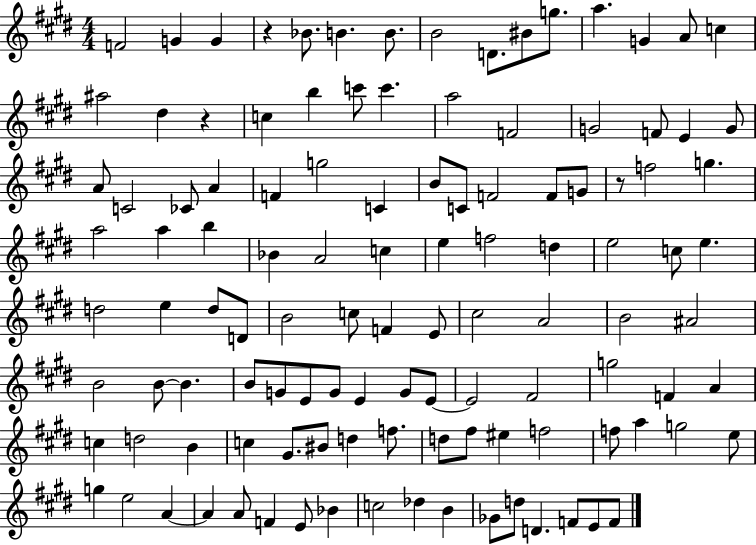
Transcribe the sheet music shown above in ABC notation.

X:1
T:
M:4/4
L:1/8
K:E
=F4 =G2 =G2 | z2 _B3/2 =B3 =B3/2 | B4 =D3/2 ^B =g3/2 | a3 =G2 A =c2 |
^a4 d2 z2 | =c2 b2 =c' =c'3 | a4 =F4 | =G4 =F E2 =G |
A =C4 _C A2 | =F2 =g4 =C2 | B =C =F4 =F =G | z =f4 =g3 |
a4 a2 b2 | _B2 A4 =c2 | e2 =f4 =d2 | e4 =c e3 |
=d4 e2 =d =D | B4 =c =F2 E | c4 A4 | B4 ^A4 |
B4 B- B3 | B =G E =G E2 =G E- | E4 F4 | =g4 =F2 A2 |
=c2 =d4 B2 | =c2 G3/2 ^B =d2 =f3/2 | =d f ^e2 =f4 | =f a2 =g4 e |
=g2 e4 A2- | A2 A =F2 E _B2 | =c4 _d2 B2 | _G =d =D3 =F E =F |]